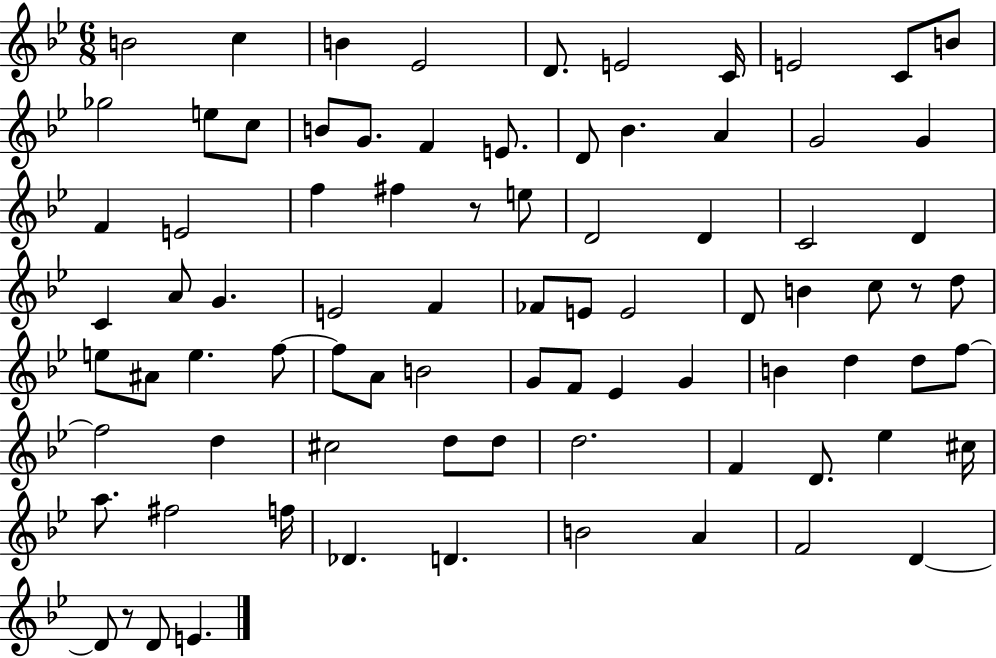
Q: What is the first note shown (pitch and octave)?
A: B4